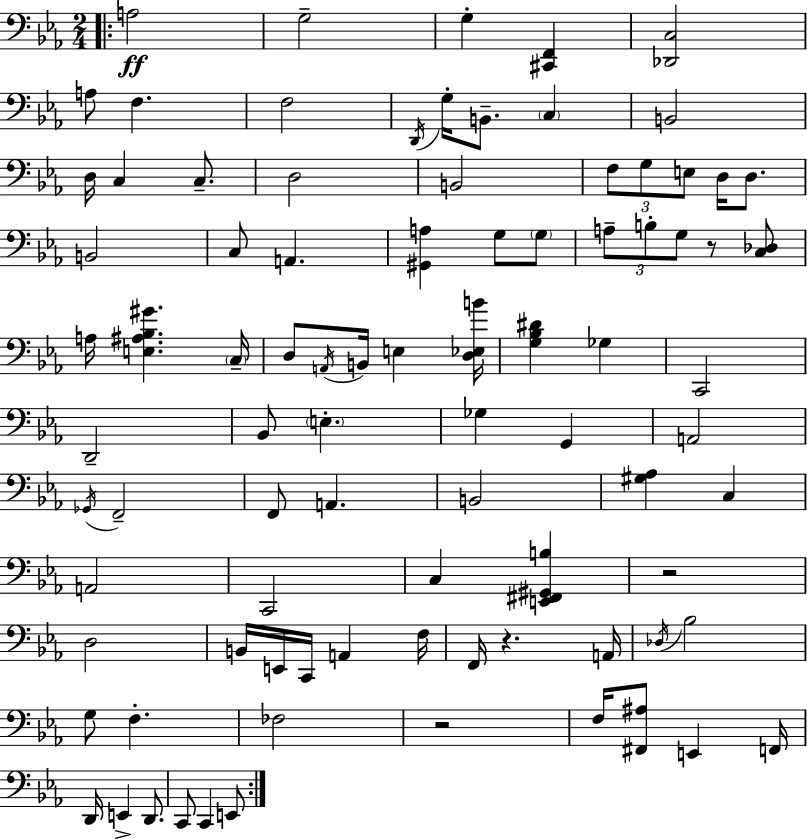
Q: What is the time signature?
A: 2/4